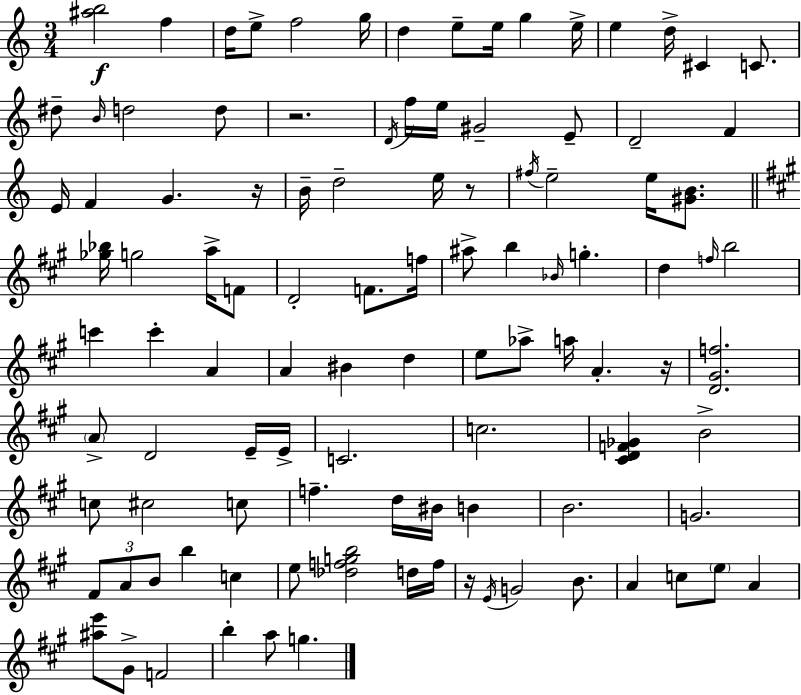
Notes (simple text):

[A#5,B5]/h F5/q D5/s E5/e F5/h G5/s D5/q E5/e E5/s G5/q E5/s E5/q D5/s C#4/q C4/e. D#5/e {B4/s} D5/h D5/e R/h. {D4/s} F5/s E5/s G#4/h E4/e D4/h F4/q E4/s F4/q G4/q. R/s B4/s D5/h E5/s R/e {F#5/s} E5/h E5/s [G#4,B4]/e. [Gb5,Bb5]/s G5/h A5/s F4/e D4/h F4/e. F5/s A#5/e B5/q {Bb4/s} G5/q. D5/q {F5/s} B5/h C6/q C6/q A4/q A4/q B#4/q D5/q E5/e Ab5/e A5/s A4/q. R/s [D4,G#4,F5]/h. A4/e D4/h E4/s E4/s C4/h. C5/h. [C#4,D4,F4,Gb4]/q B4/h C5/e C#5/h C5/e F5/q. D5/s B#4/s B4/q B4/h. G4/h. 3(F#4/e A4/e B4/e) B5/q C5/q E5/e [Db5,F5,G5,B5]/h D5/s F5/s R/s {E4/s} G4/h B4/e. A4/q C5/e E5/e A4/q [A#5,E6]/e G#4/e F4/h B5/q A5/e G5/q.